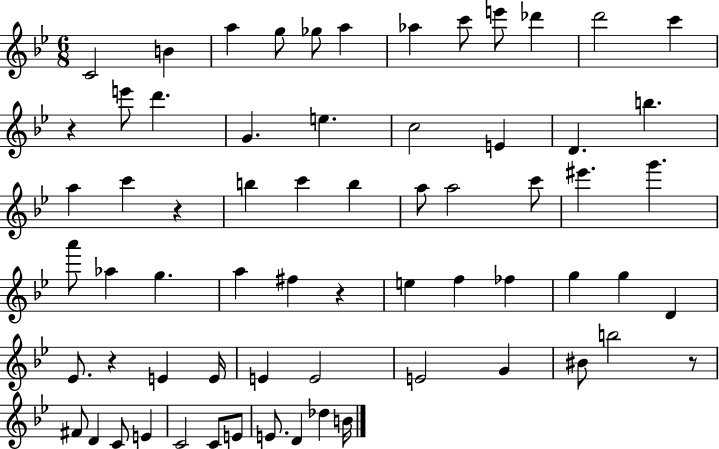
X:1
T:
M:6/8
L:1/8
K:Bb
C4 =B2 | a2 g _g a2 | _a2 c' =e' _d'2 | d'4 c'2 |
z2 =e' d'3 | G3 =e3 | c4 =E2 | D3 =b3 |
a2 c'2 z2 | =b2 c'2 =b2 | a a4 c' | ^e'3 g'3 |
a' _a2 g3 | a2 ^f2 z2 | =e2 f2 _f2 | g2 g2 D2 |
E3/2 z2 =E2 =E/2 | =E2 =E4 | =E4 G2 | ^B =b4 z |
^F D2 C =E2 | C4 C =E | =E3/2 D2 _d2 =B/2 |]